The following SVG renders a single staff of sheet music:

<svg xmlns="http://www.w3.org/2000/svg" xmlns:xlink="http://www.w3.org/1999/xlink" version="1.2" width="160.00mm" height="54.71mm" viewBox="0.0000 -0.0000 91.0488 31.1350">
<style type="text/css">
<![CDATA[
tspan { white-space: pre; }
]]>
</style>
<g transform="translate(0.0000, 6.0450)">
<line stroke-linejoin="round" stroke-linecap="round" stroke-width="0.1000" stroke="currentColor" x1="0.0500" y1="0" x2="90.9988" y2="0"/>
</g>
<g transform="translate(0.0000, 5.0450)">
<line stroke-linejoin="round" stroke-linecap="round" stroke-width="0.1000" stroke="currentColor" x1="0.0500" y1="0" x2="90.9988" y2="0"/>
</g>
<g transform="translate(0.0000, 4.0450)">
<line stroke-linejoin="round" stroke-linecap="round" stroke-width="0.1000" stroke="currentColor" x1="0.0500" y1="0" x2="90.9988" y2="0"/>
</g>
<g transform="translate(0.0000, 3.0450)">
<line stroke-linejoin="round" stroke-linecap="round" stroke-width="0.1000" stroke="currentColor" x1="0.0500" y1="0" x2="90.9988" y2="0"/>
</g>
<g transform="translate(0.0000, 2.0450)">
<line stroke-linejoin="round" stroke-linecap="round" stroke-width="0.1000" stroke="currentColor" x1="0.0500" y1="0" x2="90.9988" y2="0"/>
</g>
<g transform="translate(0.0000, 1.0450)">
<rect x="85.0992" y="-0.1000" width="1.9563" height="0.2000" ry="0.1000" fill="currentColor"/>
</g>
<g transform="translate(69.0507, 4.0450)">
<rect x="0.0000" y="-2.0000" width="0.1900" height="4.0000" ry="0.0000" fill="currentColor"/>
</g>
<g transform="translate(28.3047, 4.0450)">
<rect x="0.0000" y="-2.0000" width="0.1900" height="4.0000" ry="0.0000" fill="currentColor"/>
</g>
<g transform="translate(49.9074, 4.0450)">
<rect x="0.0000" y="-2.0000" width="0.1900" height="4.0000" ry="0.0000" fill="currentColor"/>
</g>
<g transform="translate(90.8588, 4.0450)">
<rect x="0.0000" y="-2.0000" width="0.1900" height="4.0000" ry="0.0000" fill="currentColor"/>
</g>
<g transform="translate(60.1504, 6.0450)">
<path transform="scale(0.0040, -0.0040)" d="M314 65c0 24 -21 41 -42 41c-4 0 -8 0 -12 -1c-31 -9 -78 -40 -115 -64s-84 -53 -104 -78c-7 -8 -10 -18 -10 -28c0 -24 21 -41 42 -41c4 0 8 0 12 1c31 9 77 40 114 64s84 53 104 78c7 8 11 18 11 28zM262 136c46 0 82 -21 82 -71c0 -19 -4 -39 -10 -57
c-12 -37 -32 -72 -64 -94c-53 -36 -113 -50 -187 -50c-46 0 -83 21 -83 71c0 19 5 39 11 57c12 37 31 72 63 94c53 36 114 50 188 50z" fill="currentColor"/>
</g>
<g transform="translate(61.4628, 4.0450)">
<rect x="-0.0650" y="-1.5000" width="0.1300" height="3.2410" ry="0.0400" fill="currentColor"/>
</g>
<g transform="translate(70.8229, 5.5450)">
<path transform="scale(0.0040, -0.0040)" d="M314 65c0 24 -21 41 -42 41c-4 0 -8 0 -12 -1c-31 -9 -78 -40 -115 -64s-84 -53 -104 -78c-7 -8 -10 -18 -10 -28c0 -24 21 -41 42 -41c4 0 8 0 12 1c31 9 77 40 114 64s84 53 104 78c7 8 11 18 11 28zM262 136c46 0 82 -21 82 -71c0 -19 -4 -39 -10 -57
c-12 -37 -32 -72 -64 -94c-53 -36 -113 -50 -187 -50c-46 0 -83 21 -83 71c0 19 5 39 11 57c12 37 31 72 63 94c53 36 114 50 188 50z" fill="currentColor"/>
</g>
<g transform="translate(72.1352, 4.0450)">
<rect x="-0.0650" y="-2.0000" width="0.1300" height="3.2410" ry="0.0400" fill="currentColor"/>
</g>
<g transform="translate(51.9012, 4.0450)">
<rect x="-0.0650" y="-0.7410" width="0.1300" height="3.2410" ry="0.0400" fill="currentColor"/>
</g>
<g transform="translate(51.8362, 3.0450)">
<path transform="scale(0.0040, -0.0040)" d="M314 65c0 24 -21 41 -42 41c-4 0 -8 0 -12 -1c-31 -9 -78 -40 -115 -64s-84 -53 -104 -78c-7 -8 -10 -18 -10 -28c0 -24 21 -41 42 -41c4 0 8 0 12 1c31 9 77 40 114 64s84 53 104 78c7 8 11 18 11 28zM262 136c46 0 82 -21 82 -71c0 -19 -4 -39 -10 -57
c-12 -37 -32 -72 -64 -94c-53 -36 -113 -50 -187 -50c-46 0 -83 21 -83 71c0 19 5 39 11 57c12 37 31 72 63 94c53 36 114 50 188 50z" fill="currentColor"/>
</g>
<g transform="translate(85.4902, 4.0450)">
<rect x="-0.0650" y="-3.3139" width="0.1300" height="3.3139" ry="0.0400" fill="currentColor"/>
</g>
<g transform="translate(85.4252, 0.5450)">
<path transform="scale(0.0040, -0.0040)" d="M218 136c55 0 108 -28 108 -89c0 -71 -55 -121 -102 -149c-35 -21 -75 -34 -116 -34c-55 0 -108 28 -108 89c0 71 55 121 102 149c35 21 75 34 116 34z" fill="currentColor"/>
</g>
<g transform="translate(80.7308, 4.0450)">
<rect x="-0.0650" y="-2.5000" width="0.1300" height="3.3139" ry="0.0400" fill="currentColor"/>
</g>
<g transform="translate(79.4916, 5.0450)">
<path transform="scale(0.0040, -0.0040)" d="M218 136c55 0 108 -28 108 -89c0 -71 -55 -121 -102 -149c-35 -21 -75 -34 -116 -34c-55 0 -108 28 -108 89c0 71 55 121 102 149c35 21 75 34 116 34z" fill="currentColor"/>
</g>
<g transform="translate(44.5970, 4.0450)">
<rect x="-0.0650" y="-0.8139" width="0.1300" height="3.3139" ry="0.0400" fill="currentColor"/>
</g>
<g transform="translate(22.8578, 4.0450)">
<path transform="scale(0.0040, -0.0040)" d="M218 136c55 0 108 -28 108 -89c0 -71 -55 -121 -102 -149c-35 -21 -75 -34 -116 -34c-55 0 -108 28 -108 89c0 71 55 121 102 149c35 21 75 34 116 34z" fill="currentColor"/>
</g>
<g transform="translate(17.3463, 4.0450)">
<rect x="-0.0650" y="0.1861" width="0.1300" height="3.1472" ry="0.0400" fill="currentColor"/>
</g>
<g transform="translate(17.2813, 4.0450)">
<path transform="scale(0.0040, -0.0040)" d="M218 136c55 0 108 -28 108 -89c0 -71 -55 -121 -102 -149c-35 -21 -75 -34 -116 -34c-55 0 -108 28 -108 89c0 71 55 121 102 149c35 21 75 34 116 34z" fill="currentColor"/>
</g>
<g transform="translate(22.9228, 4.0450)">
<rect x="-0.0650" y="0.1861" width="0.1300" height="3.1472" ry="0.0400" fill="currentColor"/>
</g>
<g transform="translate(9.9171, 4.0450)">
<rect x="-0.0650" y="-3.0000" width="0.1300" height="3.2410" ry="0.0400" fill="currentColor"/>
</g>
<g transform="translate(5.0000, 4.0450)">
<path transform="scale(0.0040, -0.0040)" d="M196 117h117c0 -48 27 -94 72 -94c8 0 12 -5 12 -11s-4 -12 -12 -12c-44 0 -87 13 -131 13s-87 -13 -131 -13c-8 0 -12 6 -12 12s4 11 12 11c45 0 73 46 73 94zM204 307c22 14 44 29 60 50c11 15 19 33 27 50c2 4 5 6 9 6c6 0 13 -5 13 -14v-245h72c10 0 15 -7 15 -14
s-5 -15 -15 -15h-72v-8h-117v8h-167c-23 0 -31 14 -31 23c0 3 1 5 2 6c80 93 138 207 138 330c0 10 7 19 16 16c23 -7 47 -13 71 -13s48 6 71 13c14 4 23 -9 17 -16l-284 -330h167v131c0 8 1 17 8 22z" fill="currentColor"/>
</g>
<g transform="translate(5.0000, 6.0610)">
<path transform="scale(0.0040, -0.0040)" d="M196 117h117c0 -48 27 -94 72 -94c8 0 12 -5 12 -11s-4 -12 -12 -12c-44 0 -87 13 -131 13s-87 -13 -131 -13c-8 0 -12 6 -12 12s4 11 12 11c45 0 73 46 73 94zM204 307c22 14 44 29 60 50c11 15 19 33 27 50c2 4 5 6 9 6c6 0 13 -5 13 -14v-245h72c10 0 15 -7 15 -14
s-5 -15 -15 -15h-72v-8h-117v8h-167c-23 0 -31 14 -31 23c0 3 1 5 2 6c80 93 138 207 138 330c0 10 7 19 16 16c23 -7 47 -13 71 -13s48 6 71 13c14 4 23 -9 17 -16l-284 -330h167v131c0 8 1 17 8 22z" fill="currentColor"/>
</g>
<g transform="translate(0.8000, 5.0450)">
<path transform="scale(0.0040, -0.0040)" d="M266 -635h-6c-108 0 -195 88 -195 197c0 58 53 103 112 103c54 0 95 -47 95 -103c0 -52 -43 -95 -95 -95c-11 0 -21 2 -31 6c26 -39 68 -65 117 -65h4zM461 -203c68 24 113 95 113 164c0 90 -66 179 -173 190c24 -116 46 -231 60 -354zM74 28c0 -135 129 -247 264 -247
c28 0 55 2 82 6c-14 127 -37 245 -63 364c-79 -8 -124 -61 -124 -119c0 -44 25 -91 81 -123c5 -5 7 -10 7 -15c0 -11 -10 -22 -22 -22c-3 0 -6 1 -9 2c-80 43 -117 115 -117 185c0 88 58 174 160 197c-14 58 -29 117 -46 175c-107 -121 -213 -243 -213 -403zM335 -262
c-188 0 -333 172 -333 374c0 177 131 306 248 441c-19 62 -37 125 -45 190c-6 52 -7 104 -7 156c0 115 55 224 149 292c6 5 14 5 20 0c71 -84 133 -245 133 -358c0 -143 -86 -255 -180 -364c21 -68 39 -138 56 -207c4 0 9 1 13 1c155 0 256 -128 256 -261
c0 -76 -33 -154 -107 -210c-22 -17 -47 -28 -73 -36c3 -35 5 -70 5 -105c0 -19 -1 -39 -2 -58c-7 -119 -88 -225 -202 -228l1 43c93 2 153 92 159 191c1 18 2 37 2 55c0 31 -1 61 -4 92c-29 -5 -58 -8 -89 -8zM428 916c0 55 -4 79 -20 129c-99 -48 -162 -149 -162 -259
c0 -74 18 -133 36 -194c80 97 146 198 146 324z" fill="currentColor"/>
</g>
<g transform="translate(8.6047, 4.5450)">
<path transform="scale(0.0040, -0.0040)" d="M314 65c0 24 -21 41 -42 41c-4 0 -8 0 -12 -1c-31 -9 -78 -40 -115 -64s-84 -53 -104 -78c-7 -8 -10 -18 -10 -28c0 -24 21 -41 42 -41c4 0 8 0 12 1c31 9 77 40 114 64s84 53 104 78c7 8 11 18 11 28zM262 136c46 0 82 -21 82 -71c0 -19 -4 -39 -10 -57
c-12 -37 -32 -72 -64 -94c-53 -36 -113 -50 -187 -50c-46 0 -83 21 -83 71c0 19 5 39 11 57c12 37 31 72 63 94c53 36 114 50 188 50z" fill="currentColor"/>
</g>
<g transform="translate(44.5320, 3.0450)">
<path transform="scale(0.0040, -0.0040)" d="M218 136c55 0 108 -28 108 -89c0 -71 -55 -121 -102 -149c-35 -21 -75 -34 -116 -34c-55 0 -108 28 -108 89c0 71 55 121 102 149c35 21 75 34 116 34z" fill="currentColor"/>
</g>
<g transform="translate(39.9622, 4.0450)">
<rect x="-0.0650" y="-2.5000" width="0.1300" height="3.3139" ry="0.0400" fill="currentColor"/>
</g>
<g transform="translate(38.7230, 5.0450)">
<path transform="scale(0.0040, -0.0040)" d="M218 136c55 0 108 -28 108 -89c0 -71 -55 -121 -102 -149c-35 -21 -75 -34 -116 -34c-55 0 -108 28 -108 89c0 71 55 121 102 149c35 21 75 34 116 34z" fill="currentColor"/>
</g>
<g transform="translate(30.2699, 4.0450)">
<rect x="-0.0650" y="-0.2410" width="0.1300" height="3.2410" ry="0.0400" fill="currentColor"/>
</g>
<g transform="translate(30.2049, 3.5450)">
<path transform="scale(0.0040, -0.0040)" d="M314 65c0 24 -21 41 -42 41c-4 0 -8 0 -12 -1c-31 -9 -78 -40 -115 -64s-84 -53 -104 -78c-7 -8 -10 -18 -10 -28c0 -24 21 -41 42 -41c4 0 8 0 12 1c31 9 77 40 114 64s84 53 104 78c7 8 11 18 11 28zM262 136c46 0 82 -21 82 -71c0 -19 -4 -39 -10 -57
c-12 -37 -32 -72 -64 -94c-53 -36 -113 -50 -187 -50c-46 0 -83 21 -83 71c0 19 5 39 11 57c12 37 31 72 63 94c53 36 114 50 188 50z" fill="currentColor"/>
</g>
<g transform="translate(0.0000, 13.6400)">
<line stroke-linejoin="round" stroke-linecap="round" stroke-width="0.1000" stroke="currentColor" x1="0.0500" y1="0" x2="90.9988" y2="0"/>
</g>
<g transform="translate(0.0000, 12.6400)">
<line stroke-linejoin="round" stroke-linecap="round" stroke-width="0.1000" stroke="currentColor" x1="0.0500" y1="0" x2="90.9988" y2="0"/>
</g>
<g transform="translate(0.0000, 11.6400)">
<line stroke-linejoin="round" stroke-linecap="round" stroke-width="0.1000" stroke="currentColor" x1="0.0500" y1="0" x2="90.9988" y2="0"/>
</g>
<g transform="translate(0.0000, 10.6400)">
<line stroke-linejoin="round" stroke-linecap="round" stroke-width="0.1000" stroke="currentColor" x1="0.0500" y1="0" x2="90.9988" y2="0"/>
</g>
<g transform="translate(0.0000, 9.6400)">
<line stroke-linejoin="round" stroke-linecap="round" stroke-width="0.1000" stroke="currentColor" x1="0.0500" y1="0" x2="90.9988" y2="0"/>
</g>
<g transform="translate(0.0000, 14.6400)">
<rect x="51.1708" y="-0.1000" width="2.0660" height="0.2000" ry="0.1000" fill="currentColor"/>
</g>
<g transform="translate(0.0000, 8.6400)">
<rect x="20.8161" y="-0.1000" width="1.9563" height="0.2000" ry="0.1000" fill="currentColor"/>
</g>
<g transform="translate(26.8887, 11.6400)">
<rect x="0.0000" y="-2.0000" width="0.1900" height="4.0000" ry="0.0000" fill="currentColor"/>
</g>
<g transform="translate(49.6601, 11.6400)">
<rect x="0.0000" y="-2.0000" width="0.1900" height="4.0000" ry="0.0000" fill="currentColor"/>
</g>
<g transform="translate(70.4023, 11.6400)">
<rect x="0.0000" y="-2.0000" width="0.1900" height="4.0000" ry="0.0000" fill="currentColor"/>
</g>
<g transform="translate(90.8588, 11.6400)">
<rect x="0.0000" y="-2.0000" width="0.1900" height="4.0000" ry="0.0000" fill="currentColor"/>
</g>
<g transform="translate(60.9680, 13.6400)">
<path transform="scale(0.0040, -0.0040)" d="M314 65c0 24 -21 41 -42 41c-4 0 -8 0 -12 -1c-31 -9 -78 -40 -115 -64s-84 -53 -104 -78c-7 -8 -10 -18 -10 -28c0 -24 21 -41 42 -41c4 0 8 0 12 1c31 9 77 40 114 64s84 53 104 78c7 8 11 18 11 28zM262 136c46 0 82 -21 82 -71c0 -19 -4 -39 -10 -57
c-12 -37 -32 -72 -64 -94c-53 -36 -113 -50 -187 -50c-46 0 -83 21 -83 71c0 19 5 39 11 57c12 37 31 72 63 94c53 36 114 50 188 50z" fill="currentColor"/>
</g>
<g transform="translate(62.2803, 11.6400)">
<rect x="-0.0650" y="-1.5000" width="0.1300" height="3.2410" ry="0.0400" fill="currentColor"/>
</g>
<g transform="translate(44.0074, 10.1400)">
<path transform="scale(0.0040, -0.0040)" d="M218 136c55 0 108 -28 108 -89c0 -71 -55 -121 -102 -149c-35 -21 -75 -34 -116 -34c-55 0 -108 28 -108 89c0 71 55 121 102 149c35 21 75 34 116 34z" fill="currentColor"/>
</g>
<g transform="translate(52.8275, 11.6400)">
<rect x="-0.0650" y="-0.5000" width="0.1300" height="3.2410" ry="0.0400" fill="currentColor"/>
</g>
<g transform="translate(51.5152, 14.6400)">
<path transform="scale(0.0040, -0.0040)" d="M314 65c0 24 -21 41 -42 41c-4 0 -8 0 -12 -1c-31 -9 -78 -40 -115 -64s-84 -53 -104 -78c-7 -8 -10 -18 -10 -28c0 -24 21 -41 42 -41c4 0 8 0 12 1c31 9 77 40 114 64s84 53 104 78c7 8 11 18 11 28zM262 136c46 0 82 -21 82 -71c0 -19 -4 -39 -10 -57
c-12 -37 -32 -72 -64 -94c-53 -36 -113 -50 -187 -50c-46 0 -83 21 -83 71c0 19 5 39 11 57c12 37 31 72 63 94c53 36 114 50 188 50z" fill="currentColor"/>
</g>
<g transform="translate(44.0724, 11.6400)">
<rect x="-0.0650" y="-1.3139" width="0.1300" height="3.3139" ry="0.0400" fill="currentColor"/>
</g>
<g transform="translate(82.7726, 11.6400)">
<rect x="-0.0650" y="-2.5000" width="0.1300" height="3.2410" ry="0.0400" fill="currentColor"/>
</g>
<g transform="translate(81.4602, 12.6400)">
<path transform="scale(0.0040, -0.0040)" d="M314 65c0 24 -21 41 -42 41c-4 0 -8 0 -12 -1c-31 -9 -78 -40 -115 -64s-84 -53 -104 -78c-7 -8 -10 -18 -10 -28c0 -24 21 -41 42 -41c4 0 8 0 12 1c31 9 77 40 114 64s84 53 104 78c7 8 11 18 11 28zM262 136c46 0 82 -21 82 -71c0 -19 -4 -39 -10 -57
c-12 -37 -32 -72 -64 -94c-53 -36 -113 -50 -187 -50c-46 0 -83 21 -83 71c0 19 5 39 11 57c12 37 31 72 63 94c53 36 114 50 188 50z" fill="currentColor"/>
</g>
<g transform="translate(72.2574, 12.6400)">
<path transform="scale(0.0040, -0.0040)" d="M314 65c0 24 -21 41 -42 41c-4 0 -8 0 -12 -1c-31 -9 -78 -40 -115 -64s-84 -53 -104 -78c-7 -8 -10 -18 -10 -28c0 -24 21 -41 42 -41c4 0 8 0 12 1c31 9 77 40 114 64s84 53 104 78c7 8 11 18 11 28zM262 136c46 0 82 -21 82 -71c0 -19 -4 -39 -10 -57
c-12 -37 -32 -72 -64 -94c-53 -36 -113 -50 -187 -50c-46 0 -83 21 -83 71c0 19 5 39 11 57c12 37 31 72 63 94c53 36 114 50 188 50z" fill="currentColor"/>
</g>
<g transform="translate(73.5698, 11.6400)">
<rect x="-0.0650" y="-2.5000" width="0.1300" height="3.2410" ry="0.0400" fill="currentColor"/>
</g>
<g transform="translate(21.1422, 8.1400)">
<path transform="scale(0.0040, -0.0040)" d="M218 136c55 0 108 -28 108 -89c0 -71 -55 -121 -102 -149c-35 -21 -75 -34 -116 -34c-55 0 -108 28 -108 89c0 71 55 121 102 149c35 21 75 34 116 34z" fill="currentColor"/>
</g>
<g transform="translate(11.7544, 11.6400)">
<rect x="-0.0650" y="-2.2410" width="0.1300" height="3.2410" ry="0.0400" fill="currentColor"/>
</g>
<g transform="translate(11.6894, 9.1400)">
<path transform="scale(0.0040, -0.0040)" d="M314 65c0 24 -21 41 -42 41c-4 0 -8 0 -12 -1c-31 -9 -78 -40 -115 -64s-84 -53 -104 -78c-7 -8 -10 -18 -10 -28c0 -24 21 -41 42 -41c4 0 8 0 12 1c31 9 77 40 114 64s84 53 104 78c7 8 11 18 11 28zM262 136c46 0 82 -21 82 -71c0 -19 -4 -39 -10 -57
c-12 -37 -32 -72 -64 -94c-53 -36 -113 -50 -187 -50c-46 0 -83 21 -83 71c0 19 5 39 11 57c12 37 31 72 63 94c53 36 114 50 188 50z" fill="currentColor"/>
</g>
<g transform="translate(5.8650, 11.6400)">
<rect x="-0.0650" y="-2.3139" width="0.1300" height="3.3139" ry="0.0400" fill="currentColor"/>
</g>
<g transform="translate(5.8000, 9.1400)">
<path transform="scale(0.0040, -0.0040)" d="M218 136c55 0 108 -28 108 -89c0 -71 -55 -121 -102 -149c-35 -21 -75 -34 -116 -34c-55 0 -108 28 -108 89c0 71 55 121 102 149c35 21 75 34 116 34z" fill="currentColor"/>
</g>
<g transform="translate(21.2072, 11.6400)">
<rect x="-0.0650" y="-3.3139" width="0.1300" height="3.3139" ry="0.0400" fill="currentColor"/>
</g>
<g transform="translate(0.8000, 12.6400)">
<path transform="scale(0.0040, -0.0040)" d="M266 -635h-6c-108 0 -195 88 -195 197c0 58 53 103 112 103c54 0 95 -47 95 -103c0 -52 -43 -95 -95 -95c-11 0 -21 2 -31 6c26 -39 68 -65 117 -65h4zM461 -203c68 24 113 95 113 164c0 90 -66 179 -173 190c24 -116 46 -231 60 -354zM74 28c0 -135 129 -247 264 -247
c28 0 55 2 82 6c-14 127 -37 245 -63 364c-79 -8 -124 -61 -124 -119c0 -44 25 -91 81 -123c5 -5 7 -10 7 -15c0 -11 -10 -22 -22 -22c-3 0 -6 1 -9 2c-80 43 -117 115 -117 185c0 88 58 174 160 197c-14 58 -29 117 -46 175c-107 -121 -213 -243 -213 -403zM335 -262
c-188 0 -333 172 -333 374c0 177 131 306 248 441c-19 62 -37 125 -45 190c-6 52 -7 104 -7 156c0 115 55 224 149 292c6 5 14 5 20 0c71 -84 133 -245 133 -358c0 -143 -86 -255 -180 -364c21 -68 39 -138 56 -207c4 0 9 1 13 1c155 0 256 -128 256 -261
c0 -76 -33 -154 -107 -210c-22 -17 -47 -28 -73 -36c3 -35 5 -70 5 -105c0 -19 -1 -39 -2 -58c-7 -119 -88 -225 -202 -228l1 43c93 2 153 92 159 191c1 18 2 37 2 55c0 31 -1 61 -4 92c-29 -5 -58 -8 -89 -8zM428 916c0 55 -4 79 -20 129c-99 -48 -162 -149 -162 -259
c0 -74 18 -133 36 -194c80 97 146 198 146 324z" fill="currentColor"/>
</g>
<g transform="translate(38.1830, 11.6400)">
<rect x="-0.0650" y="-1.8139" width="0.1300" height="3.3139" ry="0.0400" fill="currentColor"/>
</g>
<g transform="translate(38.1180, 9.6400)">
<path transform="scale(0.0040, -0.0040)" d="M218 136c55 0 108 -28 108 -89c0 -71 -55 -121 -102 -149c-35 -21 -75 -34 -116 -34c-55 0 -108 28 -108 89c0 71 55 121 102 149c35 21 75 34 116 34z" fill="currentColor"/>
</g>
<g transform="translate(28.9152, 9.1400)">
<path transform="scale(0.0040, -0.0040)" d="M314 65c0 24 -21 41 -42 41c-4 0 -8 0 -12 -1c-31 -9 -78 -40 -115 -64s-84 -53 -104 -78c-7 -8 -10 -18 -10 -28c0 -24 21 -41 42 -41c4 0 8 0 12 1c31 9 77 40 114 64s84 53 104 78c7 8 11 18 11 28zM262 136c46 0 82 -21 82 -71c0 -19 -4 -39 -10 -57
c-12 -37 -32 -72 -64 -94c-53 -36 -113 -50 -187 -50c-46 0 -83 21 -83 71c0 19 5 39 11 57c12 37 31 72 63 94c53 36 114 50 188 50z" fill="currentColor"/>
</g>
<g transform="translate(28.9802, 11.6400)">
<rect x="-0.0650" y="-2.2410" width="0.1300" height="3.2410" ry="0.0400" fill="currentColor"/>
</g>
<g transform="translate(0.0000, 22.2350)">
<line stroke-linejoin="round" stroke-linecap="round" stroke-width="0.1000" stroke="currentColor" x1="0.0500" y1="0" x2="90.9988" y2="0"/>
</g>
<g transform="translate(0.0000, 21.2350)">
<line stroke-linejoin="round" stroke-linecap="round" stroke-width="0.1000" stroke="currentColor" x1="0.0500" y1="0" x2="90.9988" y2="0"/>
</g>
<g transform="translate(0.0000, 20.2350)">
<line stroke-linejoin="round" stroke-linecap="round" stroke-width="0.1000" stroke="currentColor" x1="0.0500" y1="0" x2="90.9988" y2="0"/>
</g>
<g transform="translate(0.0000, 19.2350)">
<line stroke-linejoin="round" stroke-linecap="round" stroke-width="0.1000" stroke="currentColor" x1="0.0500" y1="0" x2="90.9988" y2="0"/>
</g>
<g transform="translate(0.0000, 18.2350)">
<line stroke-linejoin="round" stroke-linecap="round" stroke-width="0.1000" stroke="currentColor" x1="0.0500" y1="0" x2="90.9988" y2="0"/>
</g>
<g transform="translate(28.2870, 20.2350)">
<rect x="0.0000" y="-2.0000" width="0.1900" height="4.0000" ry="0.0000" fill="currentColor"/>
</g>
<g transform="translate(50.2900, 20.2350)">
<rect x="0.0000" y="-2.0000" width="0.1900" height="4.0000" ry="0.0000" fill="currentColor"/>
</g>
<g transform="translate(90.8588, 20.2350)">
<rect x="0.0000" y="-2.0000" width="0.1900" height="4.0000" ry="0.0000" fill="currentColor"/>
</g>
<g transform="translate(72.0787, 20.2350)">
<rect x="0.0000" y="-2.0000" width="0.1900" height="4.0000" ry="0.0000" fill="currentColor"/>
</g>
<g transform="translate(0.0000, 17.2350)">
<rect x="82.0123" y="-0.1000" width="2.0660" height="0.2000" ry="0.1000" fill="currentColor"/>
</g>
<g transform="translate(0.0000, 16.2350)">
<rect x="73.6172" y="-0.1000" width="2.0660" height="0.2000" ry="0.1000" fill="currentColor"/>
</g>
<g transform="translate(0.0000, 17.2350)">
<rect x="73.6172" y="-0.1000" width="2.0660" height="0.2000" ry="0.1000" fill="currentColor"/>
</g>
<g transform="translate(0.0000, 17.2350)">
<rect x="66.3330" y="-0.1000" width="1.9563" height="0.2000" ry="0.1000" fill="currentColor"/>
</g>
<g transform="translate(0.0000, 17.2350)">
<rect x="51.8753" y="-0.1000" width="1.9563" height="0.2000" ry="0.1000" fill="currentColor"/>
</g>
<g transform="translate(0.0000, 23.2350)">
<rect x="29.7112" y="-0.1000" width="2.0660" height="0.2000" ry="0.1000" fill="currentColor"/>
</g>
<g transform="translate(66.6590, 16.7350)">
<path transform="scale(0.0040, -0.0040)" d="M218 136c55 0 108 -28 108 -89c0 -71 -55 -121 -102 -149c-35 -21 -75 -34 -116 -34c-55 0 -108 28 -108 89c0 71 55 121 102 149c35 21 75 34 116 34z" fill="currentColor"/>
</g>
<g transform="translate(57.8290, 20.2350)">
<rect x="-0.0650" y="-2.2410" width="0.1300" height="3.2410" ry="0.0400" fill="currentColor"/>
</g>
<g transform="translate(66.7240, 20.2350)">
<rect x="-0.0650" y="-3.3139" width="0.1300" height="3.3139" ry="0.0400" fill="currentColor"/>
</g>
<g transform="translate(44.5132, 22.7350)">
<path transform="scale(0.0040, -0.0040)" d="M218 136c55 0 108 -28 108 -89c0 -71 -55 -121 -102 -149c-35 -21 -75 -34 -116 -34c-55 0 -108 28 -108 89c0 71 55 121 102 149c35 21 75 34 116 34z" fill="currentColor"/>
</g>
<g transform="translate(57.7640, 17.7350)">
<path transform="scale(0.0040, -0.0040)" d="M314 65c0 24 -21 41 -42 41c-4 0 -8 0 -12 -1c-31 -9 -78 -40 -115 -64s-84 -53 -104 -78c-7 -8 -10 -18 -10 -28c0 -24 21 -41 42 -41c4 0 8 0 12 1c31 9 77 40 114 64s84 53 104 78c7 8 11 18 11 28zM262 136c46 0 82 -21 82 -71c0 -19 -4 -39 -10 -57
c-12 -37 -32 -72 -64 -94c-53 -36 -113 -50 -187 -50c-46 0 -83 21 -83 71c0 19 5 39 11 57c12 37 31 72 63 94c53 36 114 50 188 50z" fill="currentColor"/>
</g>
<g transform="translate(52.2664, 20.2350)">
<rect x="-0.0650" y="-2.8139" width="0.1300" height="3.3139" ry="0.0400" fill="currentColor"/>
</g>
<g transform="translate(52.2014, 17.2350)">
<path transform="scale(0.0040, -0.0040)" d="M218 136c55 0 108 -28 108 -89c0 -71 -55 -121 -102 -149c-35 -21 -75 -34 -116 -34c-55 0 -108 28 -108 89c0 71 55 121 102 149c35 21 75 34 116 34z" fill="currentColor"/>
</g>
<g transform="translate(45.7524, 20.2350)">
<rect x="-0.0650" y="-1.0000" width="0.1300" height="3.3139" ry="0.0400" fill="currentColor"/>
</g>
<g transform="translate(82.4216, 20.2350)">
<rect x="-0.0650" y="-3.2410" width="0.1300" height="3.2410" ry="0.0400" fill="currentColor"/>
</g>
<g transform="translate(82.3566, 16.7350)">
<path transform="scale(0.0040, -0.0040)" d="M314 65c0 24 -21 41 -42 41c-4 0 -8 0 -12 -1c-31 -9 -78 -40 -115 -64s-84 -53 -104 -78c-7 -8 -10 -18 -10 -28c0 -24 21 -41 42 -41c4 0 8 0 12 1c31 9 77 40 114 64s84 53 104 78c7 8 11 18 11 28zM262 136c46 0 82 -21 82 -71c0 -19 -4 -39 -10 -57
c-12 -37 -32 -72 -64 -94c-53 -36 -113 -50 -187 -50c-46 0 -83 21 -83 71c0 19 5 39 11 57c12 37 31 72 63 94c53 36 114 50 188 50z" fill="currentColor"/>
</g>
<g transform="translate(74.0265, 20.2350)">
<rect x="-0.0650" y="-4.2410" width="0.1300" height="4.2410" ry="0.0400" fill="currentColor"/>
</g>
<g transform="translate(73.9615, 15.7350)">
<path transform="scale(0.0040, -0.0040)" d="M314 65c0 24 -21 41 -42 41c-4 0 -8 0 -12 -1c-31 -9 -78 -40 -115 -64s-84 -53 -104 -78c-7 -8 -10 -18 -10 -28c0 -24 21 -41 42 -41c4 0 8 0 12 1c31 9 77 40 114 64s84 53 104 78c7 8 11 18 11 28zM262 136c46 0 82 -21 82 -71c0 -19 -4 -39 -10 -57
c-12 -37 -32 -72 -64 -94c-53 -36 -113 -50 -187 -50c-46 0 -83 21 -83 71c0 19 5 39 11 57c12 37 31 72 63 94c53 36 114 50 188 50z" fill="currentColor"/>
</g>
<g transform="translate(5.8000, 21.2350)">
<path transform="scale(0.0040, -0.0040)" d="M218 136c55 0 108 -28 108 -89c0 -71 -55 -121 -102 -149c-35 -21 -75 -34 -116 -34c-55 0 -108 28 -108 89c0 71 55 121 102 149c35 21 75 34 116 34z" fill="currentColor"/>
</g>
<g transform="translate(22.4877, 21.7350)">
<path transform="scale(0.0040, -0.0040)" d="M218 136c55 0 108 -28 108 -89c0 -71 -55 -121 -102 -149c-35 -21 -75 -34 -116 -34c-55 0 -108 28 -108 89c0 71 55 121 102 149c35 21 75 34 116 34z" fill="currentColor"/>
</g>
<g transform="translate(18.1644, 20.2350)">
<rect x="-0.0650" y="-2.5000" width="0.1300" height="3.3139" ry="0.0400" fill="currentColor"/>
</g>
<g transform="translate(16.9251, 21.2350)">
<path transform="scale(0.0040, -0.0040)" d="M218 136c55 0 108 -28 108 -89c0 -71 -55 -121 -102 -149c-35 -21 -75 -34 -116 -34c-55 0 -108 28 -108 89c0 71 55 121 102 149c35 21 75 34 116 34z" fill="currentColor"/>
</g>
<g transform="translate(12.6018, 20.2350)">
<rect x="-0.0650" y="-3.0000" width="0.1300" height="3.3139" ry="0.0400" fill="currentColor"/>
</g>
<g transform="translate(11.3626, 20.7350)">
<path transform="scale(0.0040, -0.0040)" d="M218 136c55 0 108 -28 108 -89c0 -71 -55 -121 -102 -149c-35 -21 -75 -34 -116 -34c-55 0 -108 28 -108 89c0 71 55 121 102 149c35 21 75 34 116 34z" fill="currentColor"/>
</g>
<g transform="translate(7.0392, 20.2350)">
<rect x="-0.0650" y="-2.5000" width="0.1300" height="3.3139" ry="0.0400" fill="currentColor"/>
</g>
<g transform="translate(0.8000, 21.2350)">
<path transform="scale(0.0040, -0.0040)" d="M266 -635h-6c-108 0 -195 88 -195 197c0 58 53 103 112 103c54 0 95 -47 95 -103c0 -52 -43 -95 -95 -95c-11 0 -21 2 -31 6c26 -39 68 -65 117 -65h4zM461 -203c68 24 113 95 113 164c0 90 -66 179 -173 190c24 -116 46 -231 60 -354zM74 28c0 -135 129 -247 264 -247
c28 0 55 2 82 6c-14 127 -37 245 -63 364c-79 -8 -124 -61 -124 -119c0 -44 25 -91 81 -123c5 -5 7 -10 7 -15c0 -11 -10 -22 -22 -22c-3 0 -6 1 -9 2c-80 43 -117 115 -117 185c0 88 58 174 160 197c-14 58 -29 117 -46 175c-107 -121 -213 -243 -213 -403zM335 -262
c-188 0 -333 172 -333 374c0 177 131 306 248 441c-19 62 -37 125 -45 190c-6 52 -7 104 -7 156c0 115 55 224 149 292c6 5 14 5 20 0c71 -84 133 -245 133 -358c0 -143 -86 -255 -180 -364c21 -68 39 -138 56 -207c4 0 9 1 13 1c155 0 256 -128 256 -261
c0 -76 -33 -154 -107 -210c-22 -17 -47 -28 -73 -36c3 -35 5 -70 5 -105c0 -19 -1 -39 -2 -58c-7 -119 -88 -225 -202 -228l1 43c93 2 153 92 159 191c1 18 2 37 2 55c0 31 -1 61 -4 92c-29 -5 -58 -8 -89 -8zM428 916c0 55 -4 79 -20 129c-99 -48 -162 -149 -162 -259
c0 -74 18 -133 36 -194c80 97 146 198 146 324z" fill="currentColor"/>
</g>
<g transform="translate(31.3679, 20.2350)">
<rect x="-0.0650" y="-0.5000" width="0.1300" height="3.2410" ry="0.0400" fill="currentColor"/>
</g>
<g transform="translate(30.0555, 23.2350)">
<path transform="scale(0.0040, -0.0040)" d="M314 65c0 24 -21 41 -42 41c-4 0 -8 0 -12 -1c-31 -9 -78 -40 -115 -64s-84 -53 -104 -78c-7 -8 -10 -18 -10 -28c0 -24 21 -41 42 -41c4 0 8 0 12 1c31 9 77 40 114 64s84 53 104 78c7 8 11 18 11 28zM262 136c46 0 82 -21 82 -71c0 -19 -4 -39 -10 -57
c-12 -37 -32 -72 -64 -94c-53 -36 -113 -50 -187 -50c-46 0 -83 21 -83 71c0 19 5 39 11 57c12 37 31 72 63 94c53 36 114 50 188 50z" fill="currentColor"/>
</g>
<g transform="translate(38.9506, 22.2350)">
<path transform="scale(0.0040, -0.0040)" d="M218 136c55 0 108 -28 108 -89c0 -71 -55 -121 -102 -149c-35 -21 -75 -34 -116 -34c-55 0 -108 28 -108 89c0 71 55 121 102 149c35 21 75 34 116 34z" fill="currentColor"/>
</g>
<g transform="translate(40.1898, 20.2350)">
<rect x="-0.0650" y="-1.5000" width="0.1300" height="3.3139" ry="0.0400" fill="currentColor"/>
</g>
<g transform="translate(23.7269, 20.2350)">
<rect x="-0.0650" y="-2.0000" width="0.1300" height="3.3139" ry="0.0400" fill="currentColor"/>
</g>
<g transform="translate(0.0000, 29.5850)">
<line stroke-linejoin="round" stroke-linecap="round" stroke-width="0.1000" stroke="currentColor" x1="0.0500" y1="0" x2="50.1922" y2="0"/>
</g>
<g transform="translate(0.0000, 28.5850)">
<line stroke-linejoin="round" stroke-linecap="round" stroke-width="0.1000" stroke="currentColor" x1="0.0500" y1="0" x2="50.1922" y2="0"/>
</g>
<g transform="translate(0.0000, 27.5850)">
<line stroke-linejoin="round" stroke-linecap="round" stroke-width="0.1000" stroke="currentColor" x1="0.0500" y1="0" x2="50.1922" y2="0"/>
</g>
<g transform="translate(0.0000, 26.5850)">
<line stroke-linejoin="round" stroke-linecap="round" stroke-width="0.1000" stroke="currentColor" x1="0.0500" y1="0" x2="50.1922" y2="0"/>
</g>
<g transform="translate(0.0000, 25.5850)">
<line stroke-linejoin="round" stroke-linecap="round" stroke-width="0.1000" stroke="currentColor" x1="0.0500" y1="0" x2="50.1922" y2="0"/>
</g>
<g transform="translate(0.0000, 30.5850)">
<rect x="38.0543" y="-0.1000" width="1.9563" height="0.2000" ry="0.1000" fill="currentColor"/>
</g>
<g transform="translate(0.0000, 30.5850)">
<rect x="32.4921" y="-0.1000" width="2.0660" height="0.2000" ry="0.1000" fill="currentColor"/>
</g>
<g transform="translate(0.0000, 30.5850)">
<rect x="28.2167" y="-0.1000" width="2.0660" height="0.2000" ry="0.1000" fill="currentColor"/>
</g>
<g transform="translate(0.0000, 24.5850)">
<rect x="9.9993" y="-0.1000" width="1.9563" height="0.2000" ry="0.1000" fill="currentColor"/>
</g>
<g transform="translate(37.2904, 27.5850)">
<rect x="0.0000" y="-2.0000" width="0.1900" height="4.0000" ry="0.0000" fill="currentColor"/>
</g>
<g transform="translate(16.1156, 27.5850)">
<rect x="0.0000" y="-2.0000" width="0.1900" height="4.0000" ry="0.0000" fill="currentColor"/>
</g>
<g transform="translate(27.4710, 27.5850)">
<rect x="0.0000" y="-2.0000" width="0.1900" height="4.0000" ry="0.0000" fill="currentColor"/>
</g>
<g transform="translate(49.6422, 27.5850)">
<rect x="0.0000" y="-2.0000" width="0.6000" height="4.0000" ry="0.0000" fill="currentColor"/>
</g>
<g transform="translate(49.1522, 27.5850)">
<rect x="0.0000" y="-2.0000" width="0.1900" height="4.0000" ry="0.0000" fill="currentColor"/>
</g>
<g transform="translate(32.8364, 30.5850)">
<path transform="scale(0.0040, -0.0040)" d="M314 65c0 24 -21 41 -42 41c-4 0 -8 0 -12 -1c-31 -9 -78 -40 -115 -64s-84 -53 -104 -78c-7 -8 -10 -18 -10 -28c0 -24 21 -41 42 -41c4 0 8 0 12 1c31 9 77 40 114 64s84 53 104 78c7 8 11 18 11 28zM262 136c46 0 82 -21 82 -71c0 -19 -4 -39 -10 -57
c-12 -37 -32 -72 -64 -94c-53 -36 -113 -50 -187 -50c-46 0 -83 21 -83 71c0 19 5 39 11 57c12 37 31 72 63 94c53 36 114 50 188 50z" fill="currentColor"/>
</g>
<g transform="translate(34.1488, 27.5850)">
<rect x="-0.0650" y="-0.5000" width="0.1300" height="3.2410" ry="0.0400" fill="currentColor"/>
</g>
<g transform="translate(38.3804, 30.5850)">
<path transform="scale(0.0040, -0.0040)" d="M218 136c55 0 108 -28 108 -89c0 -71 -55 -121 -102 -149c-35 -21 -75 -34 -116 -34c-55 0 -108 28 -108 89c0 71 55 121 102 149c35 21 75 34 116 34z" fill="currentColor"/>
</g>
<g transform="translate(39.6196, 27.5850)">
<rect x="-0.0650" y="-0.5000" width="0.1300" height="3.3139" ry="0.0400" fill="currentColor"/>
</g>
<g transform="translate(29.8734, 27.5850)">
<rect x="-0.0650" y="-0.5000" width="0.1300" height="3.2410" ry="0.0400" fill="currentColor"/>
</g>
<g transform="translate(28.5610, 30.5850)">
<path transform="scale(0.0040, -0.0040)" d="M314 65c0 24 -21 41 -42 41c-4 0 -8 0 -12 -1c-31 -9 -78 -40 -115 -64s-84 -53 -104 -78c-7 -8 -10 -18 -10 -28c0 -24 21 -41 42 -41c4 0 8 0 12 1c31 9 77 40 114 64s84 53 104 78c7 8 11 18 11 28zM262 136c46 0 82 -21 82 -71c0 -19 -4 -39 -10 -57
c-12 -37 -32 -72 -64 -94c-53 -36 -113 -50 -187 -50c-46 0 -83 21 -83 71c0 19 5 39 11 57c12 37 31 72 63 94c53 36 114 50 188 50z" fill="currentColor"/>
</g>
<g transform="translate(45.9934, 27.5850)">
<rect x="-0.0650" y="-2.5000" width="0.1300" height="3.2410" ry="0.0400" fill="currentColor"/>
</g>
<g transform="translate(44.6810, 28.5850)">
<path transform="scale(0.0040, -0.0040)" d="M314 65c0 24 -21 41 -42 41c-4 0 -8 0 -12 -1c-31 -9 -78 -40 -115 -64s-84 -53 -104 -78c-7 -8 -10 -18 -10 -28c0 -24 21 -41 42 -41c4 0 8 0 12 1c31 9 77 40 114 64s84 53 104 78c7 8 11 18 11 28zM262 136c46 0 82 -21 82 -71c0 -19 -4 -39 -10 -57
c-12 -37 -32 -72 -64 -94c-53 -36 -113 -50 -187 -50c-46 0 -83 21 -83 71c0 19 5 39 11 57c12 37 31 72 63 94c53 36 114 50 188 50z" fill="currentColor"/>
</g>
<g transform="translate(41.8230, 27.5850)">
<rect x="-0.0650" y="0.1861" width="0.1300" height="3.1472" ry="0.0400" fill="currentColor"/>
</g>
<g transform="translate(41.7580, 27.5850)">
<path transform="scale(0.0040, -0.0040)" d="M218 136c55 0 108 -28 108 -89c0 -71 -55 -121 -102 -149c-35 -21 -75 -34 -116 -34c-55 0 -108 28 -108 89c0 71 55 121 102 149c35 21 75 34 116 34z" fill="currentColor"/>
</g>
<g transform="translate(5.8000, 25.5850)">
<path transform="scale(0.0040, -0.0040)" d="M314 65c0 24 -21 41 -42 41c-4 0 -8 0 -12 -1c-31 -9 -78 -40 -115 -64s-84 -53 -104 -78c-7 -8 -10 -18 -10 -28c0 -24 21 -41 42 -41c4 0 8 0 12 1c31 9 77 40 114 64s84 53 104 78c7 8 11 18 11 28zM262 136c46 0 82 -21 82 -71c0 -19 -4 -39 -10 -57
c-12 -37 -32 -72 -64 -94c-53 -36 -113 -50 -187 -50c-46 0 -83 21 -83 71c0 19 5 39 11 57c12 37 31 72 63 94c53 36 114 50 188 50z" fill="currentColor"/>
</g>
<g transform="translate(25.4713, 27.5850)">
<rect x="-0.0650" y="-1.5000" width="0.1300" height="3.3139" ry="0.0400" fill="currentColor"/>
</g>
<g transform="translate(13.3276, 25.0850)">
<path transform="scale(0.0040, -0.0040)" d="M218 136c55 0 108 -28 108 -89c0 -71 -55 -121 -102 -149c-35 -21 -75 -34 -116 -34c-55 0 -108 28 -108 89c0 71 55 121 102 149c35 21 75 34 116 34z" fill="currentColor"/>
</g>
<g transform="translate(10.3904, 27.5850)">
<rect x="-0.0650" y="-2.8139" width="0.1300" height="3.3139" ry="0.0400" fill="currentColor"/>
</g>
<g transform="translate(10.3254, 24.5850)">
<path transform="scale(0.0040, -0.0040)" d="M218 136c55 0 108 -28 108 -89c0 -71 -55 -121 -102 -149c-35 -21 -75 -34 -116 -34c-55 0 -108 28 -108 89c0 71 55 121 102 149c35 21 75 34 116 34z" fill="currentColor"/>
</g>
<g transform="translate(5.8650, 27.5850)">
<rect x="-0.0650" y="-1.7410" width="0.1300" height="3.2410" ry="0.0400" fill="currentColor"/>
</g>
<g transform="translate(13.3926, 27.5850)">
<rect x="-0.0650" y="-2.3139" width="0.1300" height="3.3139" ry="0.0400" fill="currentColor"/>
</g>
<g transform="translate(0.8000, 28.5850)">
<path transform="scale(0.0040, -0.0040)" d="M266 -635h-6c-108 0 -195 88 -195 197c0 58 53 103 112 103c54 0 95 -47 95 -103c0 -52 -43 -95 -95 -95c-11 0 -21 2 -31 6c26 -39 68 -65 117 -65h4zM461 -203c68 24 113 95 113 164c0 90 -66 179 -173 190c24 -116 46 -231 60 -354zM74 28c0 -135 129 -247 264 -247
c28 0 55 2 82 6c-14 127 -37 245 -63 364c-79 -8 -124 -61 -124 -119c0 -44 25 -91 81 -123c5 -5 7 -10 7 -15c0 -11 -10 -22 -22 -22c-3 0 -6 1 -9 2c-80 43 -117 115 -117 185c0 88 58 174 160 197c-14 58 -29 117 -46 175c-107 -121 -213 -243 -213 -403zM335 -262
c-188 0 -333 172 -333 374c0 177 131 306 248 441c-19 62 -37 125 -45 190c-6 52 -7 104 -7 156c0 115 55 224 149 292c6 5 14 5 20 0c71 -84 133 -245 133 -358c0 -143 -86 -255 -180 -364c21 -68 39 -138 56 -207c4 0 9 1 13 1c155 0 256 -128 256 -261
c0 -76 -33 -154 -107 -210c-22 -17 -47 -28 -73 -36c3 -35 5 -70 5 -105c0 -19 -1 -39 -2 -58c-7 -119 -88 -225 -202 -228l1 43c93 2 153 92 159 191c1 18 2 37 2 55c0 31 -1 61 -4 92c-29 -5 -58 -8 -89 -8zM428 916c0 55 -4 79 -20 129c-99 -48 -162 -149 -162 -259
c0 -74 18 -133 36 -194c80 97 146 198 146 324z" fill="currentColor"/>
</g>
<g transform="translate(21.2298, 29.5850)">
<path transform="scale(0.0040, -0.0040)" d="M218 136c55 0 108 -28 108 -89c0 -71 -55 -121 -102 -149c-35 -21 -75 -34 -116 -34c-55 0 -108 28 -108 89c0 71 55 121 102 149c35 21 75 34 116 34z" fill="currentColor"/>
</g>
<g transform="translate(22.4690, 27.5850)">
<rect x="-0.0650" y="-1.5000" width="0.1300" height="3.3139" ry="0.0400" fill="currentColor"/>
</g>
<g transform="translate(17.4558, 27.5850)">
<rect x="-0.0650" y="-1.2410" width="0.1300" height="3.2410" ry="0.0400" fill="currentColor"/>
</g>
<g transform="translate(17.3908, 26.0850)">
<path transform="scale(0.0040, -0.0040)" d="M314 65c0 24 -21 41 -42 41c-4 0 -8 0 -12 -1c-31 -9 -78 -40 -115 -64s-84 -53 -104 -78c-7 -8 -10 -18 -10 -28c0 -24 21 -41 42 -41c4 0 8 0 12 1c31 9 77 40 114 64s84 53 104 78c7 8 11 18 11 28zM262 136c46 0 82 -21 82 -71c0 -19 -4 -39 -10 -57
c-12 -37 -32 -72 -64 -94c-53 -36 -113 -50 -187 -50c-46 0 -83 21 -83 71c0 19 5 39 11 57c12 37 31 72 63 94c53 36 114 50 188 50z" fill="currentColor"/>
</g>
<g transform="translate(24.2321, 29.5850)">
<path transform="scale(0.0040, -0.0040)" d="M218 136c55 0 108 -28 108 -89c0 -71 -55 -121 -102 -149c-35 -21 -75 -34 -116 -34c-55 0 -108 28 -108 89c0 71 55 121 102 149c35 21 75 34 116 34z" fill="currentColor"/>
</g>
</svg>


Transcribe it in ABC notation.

X:1
T:
M:4/4
L:1/8
K:C
A4 B2 B2 | c4 G2 d2 | d4 E4 | F4 G2 b2 |
g2 g4 b2 | g4 f2 e2 | C4 E4 | G4 G4 |
G2 A2 G2 F2 | C4 E2 D2 | a2 g4 b2 | d'4 b4 |
f4 a2 g2 | e4 E2 E2 | C4 C4 | C2 B2 G4 |]